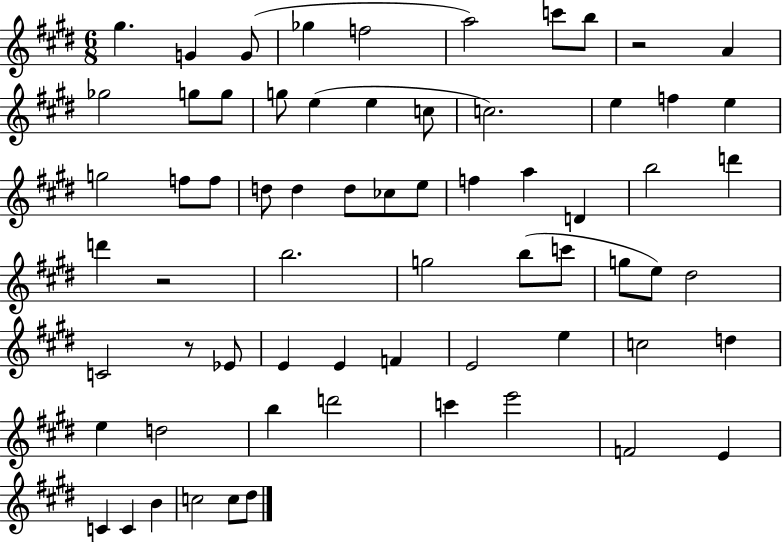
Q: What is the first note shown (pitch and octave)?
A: G#5